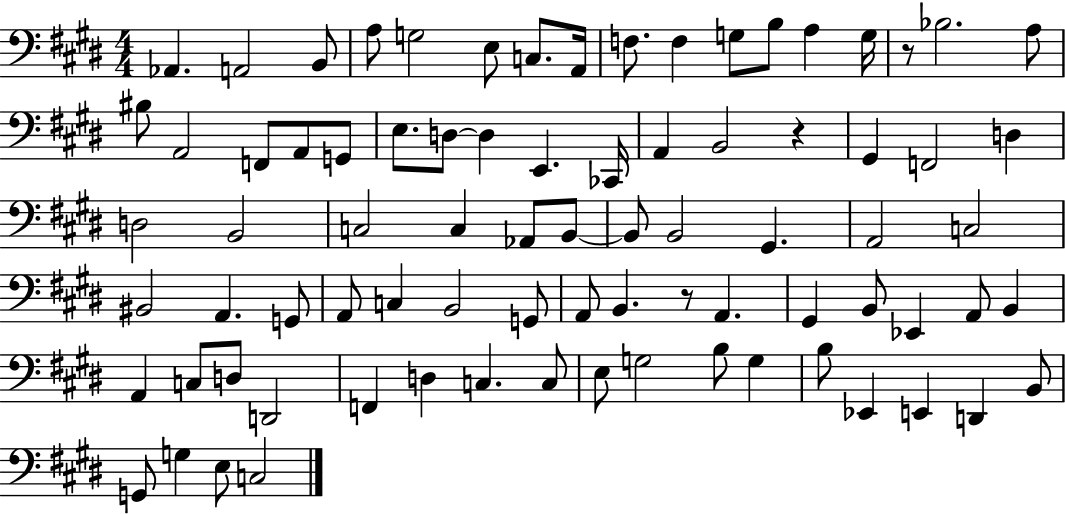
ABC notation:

X:1
T:
M:4/4
L:1/8
K:E clef=bass
_A,,3 =A,,4 B,, | A, =G,4 E, =C,3/2 A,,/2 | =F,3/2 =F,2 =G, B, A,2 =G,/2 | z _B,6 A, |
^B, A,,4 =F,, A,, =G,, | E,3/2 =D,- =D,2 E,,3 _C,,/2 | A,,2 B,,4 z2 | G,,2 =F,,4 =D,2 |
=D,4 B,,4 | =C,4 =C,2 _A,, B,,- | B,, B,,4 G,,3 | A,,4 =C,4 |
^B,,4 A,,3 =G,, | A,, =C,2 B,,4 =G,, | A,, B,,3 z A,,3 | G,,2 B,, _E,,2 A,, B,,2 |
A,,2 =C, =D, =D,,4 | =F,,2 =D,2 =C,3 =C, | E, =G,4 B, =G,2 | B, _E,,2 =E,,2 =D,,2 B,, |
=G,, =G,2 E, =C,4 |]